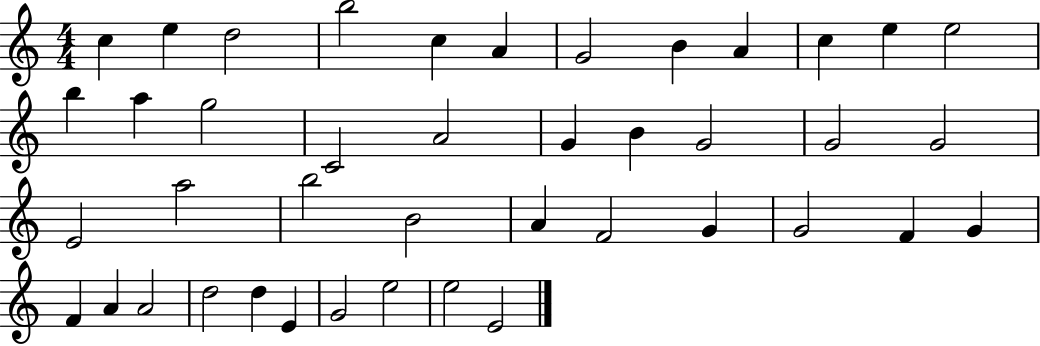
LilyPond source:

{
  \clef treble
  \numericTimeSignature
  \time 4/4
  \key c \major
  c''4 e''4 d''2 | b''2 c''4 a'4 | g'2 b'4 a'4 | c''4 e''4 e''2 | \break b''4 a''4 g''2 | c'2 a'2 | g'4 b'4 g'2 | g'2 g'2 | \break e'2 a''2 | b''2 b'2 | a'4 f'2 g'4 | g'2 f'4 g'4 | \break f'4 a'4 a'2 | d''2 d''4 e'4 | g'2 e''2 | e''2 e'2 | \break \bar "|."
}